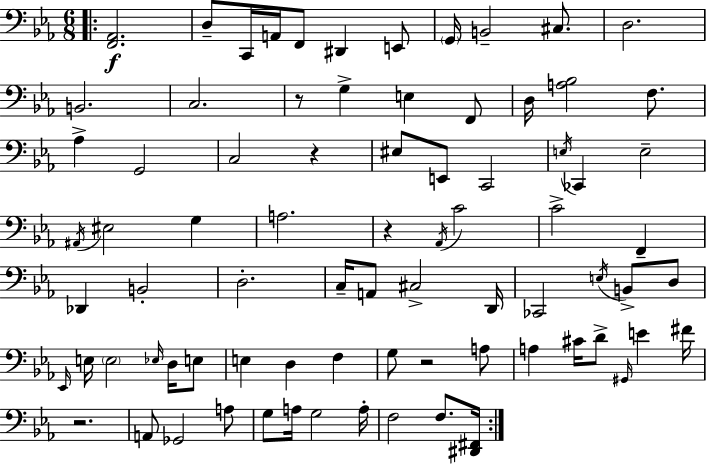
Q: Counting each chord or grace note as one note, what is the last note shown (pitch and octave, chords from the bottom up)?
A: [D#2,F#2]